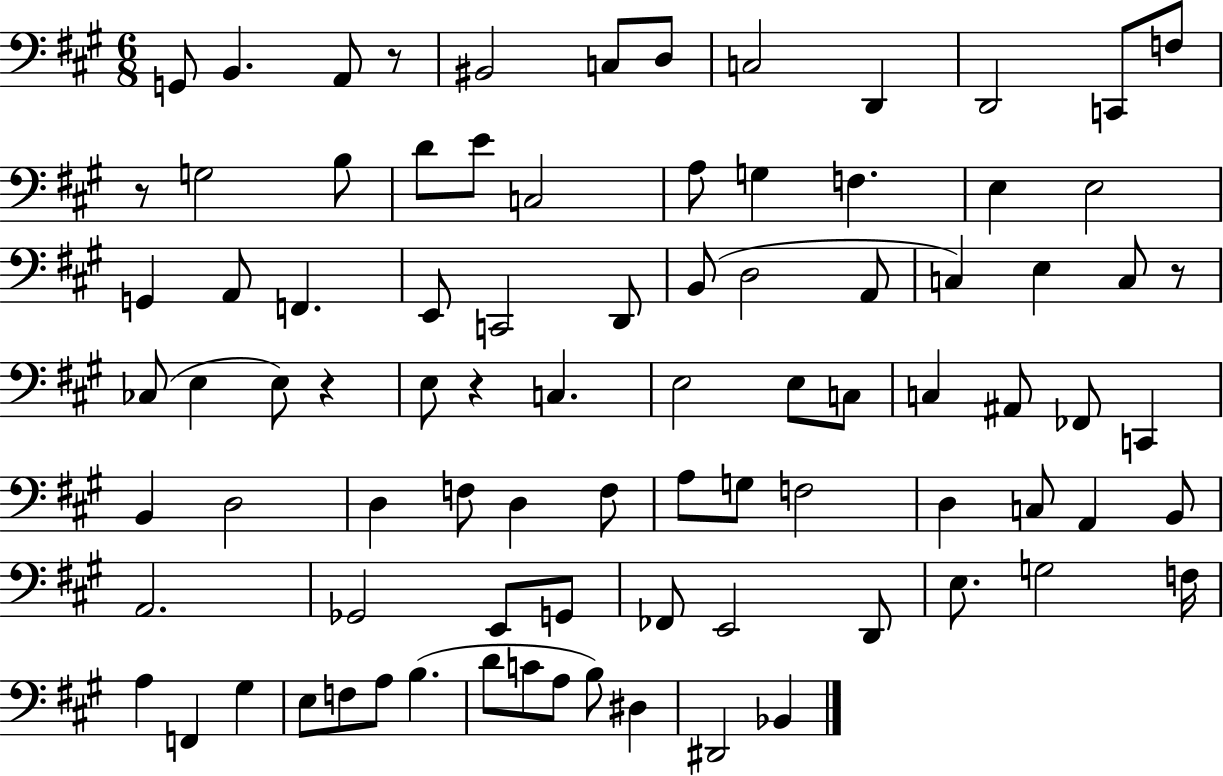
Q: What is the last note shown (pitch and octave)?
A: Bb2